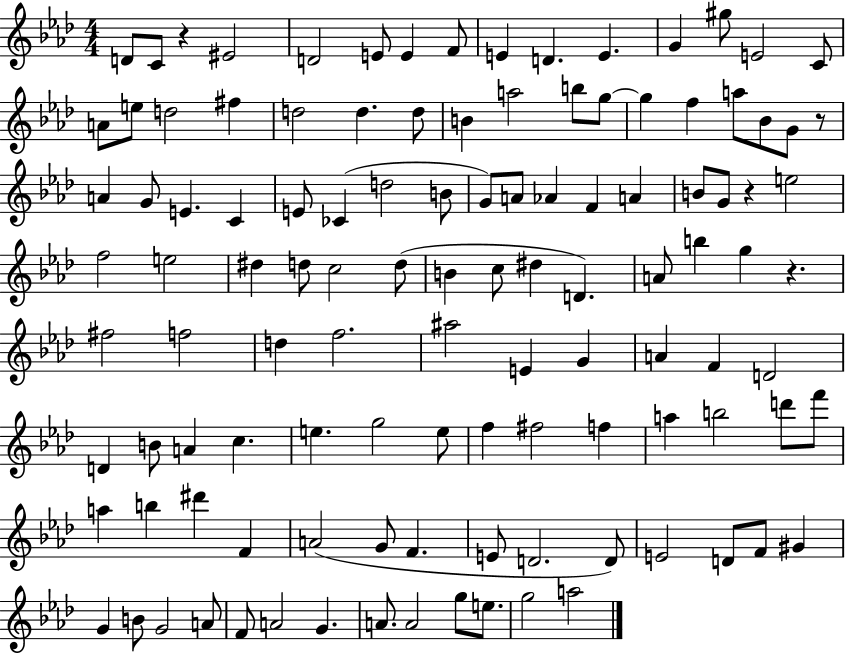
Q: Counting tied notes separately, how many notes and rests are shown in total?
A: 114